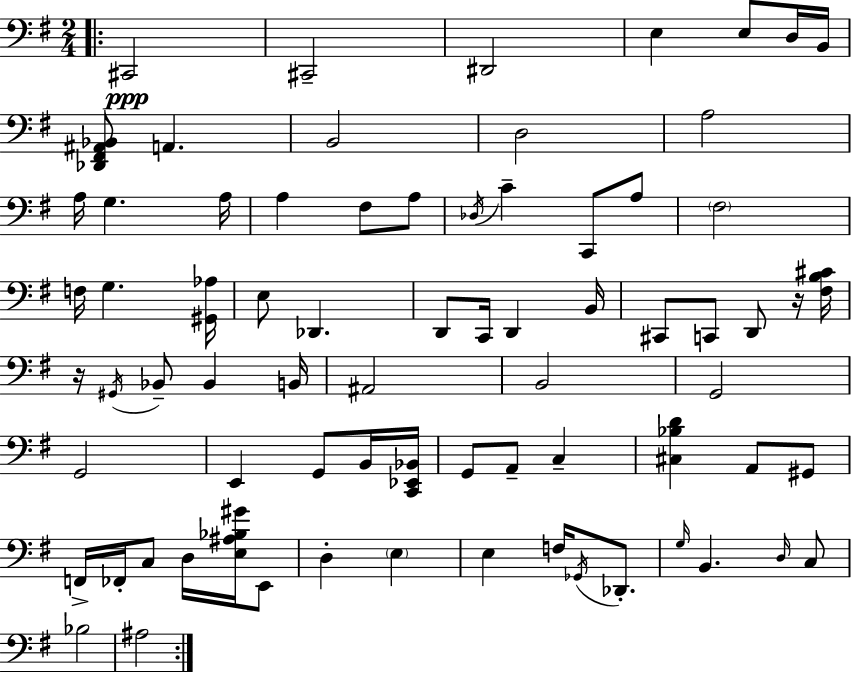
{
  \clef bass
  \numericTimeSignature
  \time 2/4
  \key e \minor
  \repeat volta 2 { \bar ".|:" cis,2\ppp | cis,2-- | dis,2 | e4 e8 d16 b,16 | \break <des, fis, ais, bes,>8 a,4. | b,2 | d2 | a2 | \break a16 g4. a16 | a4 fis8 a8 | \acciaccatura { des16 } c'4-- c,8 a8 | \parenthesize fis2 | \break f16 g4. <gis, aes>16 | e8 des,4. | d,8 c,16 d,4 b,16 | cis,8 c,8 d,8 r16 <fis b cis'>16 | \break r16 \acciaccatura { gis,16 } bes,8-- bes,4 b,16 | ais,2 | b,2 | g,2 | \break g,2 | e,4 g,8 b,16 <c, ees, bes,>16 | g,8 a,8-- c4-- | <cis bes d'>4 a,8 gis,8 | \break f,16-> fes,16-. c8 d16 <e ais bes gis'>16 e,8 | d4-. \parenthesize e4 | e4 f16 \acciaccatura { ges,16 } des,8.-. | \grace { g16 } b,4. \grace { d16 } c8 | \break bes2 | ais2 | }
}